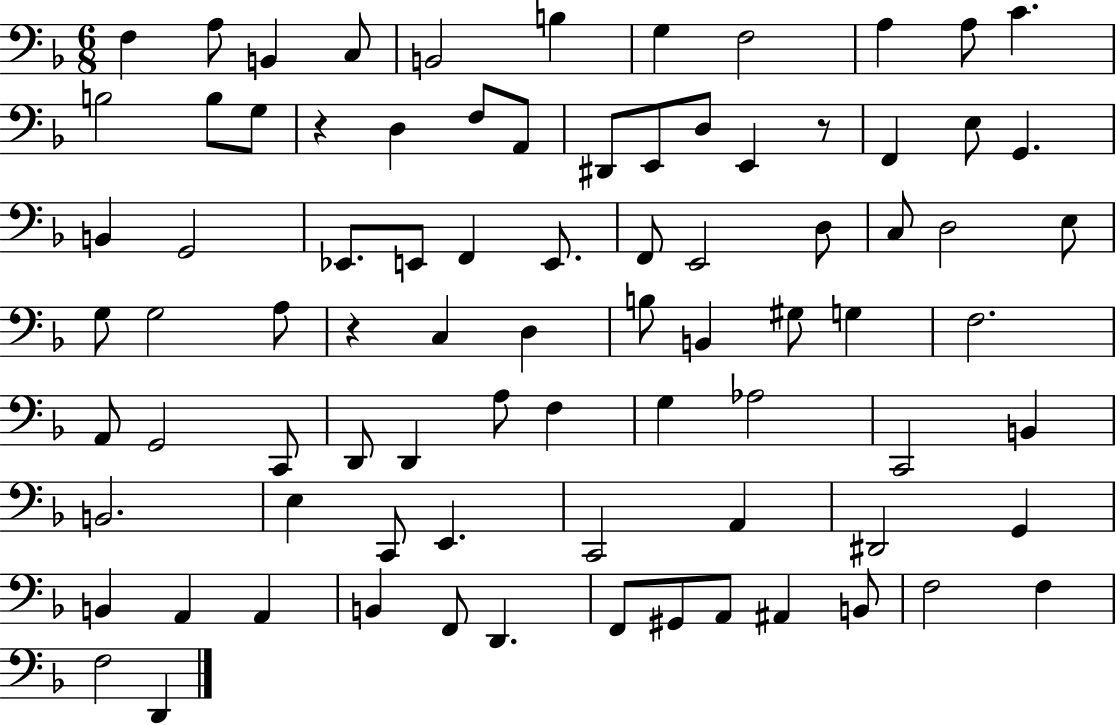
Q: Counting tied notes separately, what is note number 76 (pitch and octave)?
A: B2